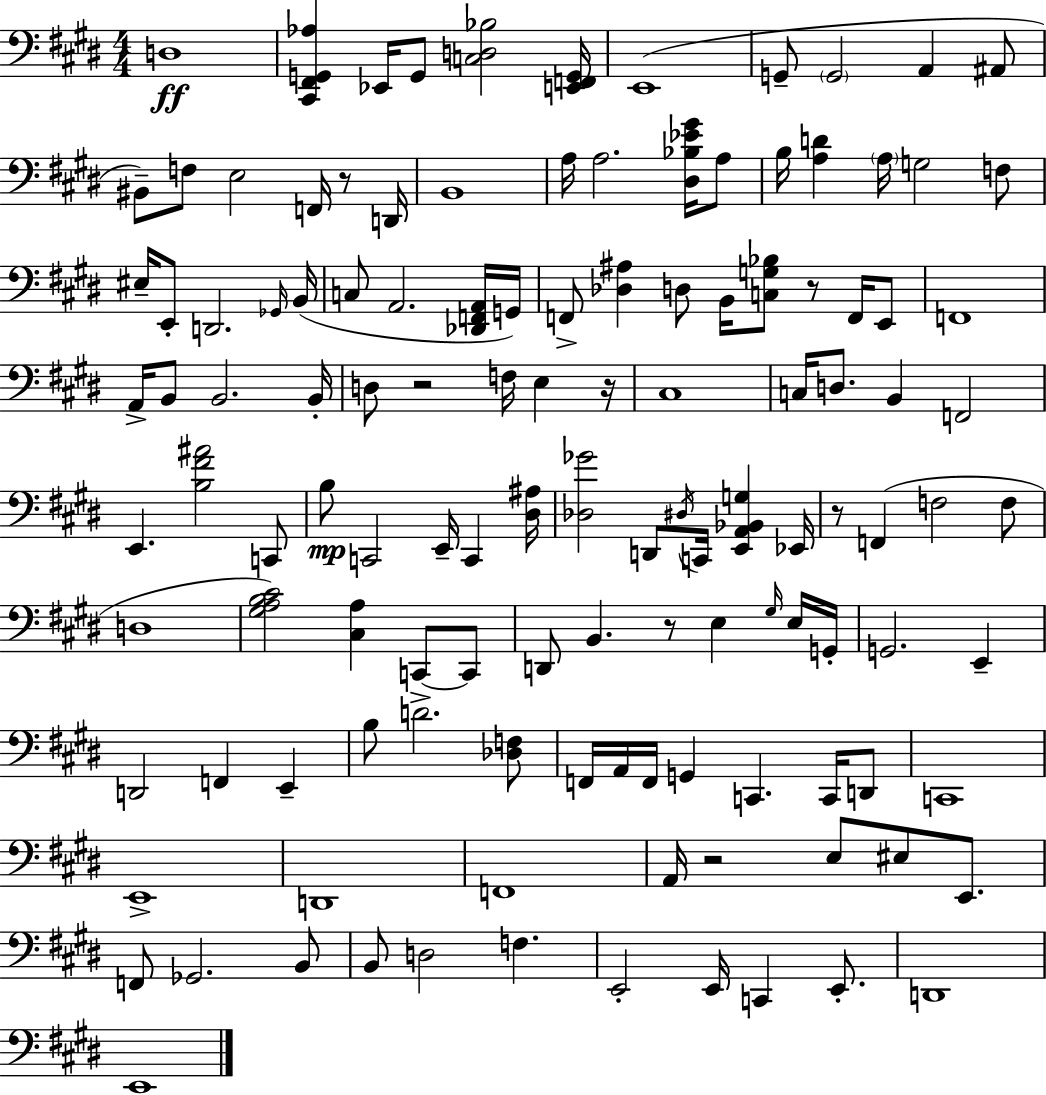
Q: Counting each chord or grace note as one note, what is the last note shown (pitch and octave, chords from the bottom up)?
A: E2